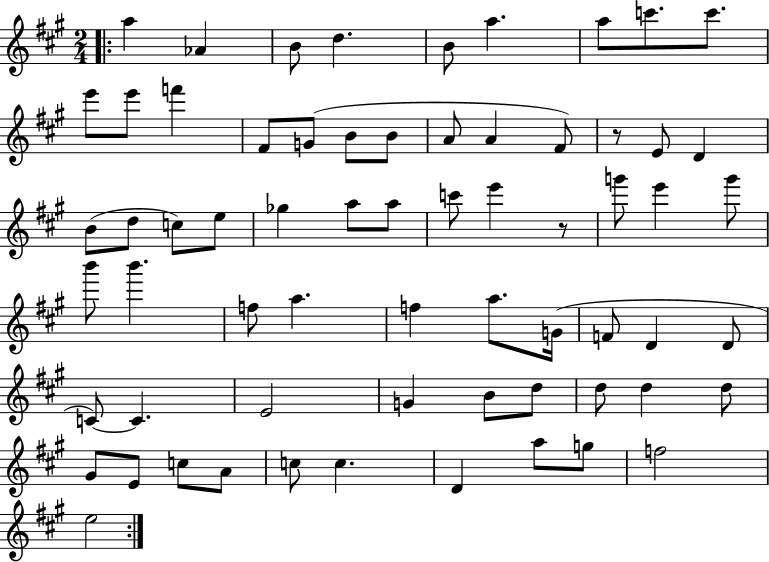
{
  \clef treble
  \numericTimeSignature
  \time 2/4
  \key a \major
  \repeat volta 2 { \bar ".|:" a''4 aes'4 | b'8 d''4. | b'8 a''4. | a''8 c'''8. c'''8. | \break e'''8 e'''8 f'''4 | fis'8 g'8( b'8 b'8 | a'8 a'4 fis'8) | r8 e'8 d'4 | \break b'8( d''8 c''8) e''8 | ges''4 a''8 a''8 | c'''8 e'''4 r8 | g'''8 e'''4 g'''8 | \break b'''8 b'''4. | f''8 a''4. | f''4 a''8. g'16( | f'8 d'4 d'8 | \break c'8~) c'4. | e'2 | g'4 b'8 d''8 | d''8 d''4 d''8 | \break gis'8 e'8 c''8 a'8 | c''8 c''4. | d'4 a''8 g''8 | f''2 | \break e''2 | }
}